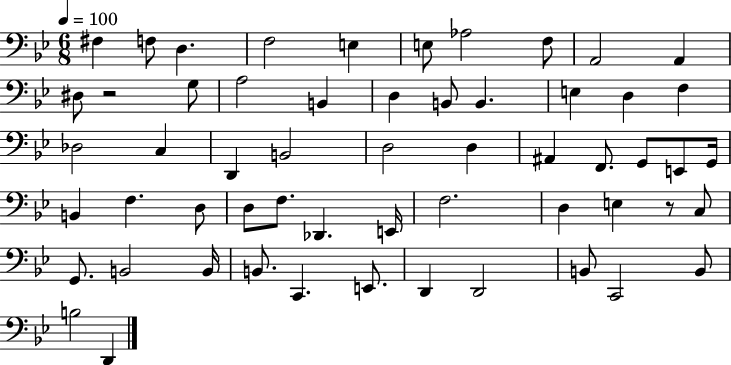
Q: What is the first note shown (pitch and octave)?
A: F#3